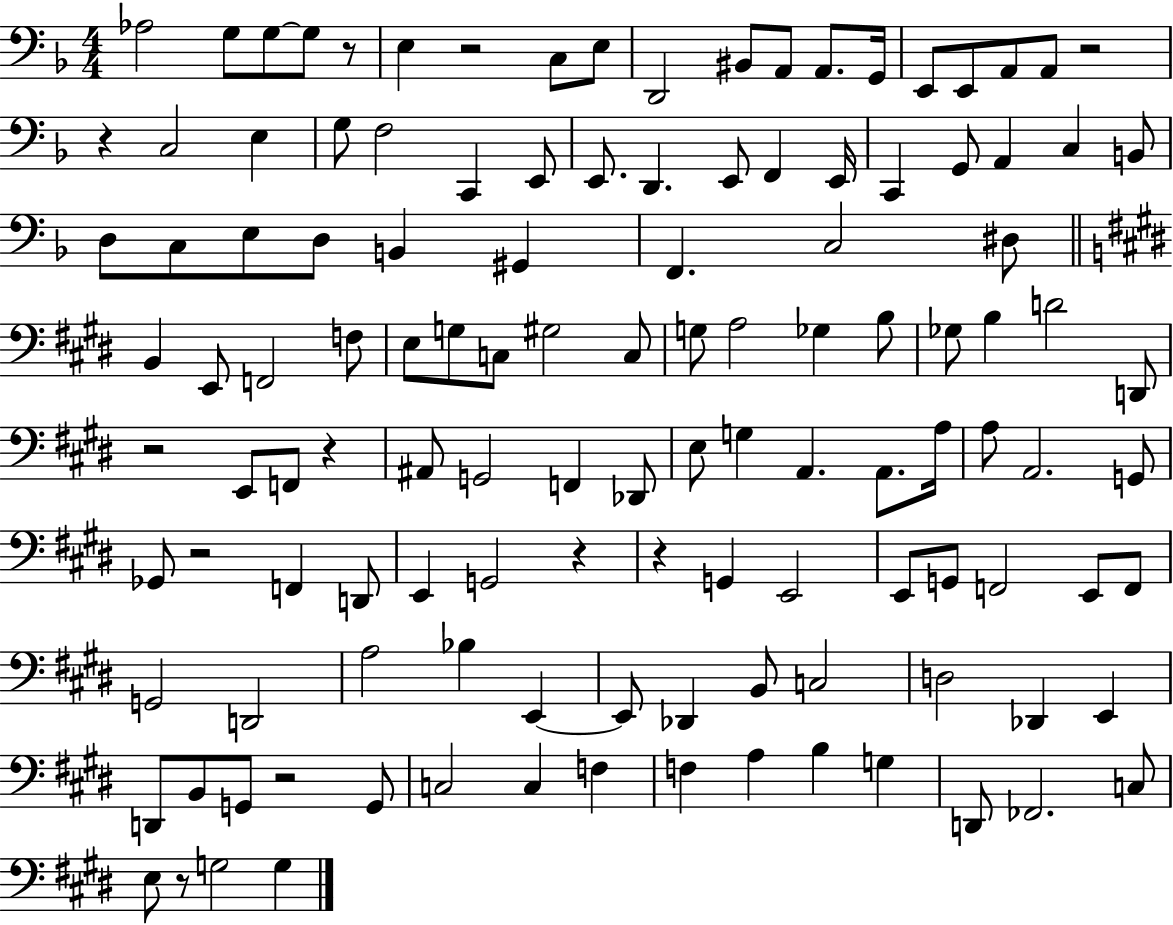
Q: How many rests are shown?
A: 11